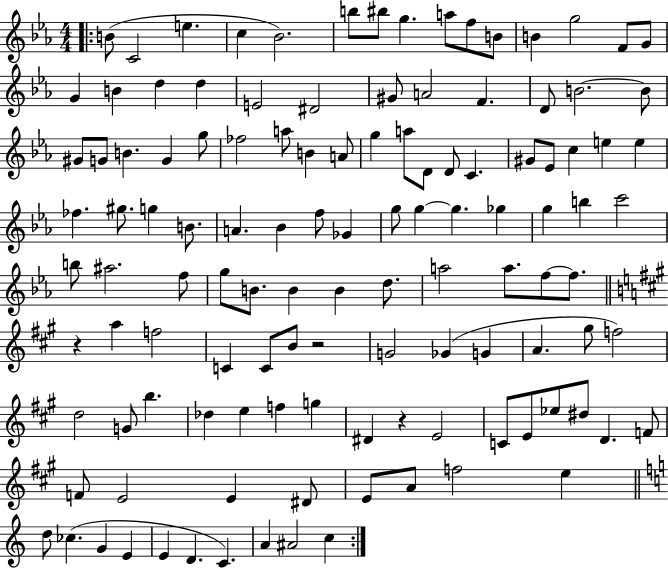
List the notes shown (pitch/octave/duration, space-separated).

B4/e C4/h E5/q. C5/q Bb4/h. B5/e B#5/e G5/q. A5/e F5/e B4/e B4/q G5/h F4/e G4/e G4/q B4/q D5/q D5/q E4/h D#4/h G#4/e A4/h F4/q. D4/e B4/h. B4/e G#4/e G4/e B4/q. G4/q G5/e Fb5/h A5/e B4/q A4/e G5/q A5/e D4/e D4/e C4/q. G#4/e Eb4/e C5/q E5/q E5/q Fb5/q. G#5/e. G5/q B4/e. A4/q. Bb4/q F5/e Gb4/q G5/e G5/q G5/q. Gb5/q G5/q B5/q C6/h B5/e A#5/h. F5/e G5/e B4/e. B4/q B4/q D5/e. A5/h A5/e. F5/e F5/e. R/q A5/q F5/h C4/q C4/e B4/e R/h G4/h Gb4/q G4/q A4/q. G#5/e F5/h D5/h G4/e B5/q. Db5/q E5/q F5/q G5/q D#4/q R/q E4/h C4/e E4/e Eb5/e D#5/e D4/q. F4/e F4/e E4/h E4/q D#4/e E4/e A4/e F5/h E5/q D5/e Cb5/q. G4/q E4/q E4/q D4/q. C4/q. A4/q A#4/h C5/q